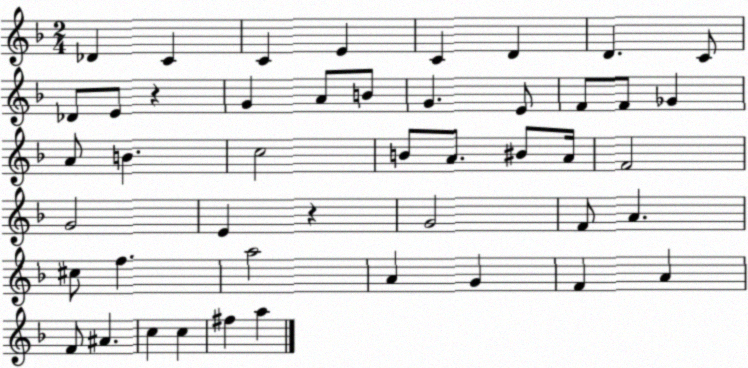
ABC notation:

X:1
T:
M:2/4
L:1/8
K:F
_D2 C2 | C2 E2 | C2 D2 | D3 C |
_D E z2 | G2 A =B | G3 E | F F _G2 |
A =B3 | c4 | =B A3/2 ^B A/2 | F4 |
G4 | E2 z2 | G4 | F A3 |
^c f3 | a4 | A2 G2 | F2 A2 |
F ^A3 | c2 c2 | ^f2 a2 |]